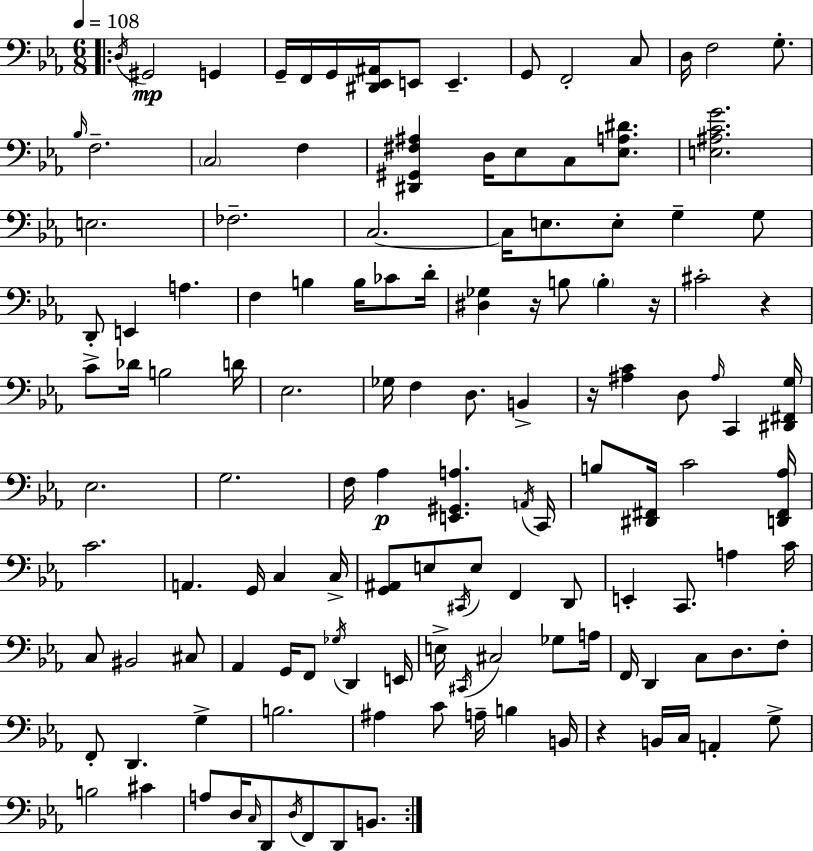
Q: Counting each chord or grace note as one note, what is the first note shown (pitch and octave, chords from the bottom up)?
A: D3